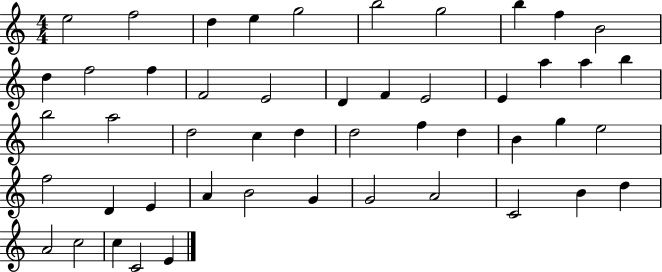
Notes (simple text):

E5/h F5/h D5/q E5/q G5/h B5/h G5/h B5/q F5/q B4/h D5/q F5/h F5/q F4/h E4/h D4/q F4/q E4/h E4/q A5/q A5/q B5/q B5/h A5/h D5/h C5/q D5/q D5/h F5/q D5/q B4/q G5/q E5/h F5/h D4/q E4/q A4/q B4/h G4/q G4/h A4/h C4/h B4/q D5/q A4/h C5/h C5/q C4/h E4/q